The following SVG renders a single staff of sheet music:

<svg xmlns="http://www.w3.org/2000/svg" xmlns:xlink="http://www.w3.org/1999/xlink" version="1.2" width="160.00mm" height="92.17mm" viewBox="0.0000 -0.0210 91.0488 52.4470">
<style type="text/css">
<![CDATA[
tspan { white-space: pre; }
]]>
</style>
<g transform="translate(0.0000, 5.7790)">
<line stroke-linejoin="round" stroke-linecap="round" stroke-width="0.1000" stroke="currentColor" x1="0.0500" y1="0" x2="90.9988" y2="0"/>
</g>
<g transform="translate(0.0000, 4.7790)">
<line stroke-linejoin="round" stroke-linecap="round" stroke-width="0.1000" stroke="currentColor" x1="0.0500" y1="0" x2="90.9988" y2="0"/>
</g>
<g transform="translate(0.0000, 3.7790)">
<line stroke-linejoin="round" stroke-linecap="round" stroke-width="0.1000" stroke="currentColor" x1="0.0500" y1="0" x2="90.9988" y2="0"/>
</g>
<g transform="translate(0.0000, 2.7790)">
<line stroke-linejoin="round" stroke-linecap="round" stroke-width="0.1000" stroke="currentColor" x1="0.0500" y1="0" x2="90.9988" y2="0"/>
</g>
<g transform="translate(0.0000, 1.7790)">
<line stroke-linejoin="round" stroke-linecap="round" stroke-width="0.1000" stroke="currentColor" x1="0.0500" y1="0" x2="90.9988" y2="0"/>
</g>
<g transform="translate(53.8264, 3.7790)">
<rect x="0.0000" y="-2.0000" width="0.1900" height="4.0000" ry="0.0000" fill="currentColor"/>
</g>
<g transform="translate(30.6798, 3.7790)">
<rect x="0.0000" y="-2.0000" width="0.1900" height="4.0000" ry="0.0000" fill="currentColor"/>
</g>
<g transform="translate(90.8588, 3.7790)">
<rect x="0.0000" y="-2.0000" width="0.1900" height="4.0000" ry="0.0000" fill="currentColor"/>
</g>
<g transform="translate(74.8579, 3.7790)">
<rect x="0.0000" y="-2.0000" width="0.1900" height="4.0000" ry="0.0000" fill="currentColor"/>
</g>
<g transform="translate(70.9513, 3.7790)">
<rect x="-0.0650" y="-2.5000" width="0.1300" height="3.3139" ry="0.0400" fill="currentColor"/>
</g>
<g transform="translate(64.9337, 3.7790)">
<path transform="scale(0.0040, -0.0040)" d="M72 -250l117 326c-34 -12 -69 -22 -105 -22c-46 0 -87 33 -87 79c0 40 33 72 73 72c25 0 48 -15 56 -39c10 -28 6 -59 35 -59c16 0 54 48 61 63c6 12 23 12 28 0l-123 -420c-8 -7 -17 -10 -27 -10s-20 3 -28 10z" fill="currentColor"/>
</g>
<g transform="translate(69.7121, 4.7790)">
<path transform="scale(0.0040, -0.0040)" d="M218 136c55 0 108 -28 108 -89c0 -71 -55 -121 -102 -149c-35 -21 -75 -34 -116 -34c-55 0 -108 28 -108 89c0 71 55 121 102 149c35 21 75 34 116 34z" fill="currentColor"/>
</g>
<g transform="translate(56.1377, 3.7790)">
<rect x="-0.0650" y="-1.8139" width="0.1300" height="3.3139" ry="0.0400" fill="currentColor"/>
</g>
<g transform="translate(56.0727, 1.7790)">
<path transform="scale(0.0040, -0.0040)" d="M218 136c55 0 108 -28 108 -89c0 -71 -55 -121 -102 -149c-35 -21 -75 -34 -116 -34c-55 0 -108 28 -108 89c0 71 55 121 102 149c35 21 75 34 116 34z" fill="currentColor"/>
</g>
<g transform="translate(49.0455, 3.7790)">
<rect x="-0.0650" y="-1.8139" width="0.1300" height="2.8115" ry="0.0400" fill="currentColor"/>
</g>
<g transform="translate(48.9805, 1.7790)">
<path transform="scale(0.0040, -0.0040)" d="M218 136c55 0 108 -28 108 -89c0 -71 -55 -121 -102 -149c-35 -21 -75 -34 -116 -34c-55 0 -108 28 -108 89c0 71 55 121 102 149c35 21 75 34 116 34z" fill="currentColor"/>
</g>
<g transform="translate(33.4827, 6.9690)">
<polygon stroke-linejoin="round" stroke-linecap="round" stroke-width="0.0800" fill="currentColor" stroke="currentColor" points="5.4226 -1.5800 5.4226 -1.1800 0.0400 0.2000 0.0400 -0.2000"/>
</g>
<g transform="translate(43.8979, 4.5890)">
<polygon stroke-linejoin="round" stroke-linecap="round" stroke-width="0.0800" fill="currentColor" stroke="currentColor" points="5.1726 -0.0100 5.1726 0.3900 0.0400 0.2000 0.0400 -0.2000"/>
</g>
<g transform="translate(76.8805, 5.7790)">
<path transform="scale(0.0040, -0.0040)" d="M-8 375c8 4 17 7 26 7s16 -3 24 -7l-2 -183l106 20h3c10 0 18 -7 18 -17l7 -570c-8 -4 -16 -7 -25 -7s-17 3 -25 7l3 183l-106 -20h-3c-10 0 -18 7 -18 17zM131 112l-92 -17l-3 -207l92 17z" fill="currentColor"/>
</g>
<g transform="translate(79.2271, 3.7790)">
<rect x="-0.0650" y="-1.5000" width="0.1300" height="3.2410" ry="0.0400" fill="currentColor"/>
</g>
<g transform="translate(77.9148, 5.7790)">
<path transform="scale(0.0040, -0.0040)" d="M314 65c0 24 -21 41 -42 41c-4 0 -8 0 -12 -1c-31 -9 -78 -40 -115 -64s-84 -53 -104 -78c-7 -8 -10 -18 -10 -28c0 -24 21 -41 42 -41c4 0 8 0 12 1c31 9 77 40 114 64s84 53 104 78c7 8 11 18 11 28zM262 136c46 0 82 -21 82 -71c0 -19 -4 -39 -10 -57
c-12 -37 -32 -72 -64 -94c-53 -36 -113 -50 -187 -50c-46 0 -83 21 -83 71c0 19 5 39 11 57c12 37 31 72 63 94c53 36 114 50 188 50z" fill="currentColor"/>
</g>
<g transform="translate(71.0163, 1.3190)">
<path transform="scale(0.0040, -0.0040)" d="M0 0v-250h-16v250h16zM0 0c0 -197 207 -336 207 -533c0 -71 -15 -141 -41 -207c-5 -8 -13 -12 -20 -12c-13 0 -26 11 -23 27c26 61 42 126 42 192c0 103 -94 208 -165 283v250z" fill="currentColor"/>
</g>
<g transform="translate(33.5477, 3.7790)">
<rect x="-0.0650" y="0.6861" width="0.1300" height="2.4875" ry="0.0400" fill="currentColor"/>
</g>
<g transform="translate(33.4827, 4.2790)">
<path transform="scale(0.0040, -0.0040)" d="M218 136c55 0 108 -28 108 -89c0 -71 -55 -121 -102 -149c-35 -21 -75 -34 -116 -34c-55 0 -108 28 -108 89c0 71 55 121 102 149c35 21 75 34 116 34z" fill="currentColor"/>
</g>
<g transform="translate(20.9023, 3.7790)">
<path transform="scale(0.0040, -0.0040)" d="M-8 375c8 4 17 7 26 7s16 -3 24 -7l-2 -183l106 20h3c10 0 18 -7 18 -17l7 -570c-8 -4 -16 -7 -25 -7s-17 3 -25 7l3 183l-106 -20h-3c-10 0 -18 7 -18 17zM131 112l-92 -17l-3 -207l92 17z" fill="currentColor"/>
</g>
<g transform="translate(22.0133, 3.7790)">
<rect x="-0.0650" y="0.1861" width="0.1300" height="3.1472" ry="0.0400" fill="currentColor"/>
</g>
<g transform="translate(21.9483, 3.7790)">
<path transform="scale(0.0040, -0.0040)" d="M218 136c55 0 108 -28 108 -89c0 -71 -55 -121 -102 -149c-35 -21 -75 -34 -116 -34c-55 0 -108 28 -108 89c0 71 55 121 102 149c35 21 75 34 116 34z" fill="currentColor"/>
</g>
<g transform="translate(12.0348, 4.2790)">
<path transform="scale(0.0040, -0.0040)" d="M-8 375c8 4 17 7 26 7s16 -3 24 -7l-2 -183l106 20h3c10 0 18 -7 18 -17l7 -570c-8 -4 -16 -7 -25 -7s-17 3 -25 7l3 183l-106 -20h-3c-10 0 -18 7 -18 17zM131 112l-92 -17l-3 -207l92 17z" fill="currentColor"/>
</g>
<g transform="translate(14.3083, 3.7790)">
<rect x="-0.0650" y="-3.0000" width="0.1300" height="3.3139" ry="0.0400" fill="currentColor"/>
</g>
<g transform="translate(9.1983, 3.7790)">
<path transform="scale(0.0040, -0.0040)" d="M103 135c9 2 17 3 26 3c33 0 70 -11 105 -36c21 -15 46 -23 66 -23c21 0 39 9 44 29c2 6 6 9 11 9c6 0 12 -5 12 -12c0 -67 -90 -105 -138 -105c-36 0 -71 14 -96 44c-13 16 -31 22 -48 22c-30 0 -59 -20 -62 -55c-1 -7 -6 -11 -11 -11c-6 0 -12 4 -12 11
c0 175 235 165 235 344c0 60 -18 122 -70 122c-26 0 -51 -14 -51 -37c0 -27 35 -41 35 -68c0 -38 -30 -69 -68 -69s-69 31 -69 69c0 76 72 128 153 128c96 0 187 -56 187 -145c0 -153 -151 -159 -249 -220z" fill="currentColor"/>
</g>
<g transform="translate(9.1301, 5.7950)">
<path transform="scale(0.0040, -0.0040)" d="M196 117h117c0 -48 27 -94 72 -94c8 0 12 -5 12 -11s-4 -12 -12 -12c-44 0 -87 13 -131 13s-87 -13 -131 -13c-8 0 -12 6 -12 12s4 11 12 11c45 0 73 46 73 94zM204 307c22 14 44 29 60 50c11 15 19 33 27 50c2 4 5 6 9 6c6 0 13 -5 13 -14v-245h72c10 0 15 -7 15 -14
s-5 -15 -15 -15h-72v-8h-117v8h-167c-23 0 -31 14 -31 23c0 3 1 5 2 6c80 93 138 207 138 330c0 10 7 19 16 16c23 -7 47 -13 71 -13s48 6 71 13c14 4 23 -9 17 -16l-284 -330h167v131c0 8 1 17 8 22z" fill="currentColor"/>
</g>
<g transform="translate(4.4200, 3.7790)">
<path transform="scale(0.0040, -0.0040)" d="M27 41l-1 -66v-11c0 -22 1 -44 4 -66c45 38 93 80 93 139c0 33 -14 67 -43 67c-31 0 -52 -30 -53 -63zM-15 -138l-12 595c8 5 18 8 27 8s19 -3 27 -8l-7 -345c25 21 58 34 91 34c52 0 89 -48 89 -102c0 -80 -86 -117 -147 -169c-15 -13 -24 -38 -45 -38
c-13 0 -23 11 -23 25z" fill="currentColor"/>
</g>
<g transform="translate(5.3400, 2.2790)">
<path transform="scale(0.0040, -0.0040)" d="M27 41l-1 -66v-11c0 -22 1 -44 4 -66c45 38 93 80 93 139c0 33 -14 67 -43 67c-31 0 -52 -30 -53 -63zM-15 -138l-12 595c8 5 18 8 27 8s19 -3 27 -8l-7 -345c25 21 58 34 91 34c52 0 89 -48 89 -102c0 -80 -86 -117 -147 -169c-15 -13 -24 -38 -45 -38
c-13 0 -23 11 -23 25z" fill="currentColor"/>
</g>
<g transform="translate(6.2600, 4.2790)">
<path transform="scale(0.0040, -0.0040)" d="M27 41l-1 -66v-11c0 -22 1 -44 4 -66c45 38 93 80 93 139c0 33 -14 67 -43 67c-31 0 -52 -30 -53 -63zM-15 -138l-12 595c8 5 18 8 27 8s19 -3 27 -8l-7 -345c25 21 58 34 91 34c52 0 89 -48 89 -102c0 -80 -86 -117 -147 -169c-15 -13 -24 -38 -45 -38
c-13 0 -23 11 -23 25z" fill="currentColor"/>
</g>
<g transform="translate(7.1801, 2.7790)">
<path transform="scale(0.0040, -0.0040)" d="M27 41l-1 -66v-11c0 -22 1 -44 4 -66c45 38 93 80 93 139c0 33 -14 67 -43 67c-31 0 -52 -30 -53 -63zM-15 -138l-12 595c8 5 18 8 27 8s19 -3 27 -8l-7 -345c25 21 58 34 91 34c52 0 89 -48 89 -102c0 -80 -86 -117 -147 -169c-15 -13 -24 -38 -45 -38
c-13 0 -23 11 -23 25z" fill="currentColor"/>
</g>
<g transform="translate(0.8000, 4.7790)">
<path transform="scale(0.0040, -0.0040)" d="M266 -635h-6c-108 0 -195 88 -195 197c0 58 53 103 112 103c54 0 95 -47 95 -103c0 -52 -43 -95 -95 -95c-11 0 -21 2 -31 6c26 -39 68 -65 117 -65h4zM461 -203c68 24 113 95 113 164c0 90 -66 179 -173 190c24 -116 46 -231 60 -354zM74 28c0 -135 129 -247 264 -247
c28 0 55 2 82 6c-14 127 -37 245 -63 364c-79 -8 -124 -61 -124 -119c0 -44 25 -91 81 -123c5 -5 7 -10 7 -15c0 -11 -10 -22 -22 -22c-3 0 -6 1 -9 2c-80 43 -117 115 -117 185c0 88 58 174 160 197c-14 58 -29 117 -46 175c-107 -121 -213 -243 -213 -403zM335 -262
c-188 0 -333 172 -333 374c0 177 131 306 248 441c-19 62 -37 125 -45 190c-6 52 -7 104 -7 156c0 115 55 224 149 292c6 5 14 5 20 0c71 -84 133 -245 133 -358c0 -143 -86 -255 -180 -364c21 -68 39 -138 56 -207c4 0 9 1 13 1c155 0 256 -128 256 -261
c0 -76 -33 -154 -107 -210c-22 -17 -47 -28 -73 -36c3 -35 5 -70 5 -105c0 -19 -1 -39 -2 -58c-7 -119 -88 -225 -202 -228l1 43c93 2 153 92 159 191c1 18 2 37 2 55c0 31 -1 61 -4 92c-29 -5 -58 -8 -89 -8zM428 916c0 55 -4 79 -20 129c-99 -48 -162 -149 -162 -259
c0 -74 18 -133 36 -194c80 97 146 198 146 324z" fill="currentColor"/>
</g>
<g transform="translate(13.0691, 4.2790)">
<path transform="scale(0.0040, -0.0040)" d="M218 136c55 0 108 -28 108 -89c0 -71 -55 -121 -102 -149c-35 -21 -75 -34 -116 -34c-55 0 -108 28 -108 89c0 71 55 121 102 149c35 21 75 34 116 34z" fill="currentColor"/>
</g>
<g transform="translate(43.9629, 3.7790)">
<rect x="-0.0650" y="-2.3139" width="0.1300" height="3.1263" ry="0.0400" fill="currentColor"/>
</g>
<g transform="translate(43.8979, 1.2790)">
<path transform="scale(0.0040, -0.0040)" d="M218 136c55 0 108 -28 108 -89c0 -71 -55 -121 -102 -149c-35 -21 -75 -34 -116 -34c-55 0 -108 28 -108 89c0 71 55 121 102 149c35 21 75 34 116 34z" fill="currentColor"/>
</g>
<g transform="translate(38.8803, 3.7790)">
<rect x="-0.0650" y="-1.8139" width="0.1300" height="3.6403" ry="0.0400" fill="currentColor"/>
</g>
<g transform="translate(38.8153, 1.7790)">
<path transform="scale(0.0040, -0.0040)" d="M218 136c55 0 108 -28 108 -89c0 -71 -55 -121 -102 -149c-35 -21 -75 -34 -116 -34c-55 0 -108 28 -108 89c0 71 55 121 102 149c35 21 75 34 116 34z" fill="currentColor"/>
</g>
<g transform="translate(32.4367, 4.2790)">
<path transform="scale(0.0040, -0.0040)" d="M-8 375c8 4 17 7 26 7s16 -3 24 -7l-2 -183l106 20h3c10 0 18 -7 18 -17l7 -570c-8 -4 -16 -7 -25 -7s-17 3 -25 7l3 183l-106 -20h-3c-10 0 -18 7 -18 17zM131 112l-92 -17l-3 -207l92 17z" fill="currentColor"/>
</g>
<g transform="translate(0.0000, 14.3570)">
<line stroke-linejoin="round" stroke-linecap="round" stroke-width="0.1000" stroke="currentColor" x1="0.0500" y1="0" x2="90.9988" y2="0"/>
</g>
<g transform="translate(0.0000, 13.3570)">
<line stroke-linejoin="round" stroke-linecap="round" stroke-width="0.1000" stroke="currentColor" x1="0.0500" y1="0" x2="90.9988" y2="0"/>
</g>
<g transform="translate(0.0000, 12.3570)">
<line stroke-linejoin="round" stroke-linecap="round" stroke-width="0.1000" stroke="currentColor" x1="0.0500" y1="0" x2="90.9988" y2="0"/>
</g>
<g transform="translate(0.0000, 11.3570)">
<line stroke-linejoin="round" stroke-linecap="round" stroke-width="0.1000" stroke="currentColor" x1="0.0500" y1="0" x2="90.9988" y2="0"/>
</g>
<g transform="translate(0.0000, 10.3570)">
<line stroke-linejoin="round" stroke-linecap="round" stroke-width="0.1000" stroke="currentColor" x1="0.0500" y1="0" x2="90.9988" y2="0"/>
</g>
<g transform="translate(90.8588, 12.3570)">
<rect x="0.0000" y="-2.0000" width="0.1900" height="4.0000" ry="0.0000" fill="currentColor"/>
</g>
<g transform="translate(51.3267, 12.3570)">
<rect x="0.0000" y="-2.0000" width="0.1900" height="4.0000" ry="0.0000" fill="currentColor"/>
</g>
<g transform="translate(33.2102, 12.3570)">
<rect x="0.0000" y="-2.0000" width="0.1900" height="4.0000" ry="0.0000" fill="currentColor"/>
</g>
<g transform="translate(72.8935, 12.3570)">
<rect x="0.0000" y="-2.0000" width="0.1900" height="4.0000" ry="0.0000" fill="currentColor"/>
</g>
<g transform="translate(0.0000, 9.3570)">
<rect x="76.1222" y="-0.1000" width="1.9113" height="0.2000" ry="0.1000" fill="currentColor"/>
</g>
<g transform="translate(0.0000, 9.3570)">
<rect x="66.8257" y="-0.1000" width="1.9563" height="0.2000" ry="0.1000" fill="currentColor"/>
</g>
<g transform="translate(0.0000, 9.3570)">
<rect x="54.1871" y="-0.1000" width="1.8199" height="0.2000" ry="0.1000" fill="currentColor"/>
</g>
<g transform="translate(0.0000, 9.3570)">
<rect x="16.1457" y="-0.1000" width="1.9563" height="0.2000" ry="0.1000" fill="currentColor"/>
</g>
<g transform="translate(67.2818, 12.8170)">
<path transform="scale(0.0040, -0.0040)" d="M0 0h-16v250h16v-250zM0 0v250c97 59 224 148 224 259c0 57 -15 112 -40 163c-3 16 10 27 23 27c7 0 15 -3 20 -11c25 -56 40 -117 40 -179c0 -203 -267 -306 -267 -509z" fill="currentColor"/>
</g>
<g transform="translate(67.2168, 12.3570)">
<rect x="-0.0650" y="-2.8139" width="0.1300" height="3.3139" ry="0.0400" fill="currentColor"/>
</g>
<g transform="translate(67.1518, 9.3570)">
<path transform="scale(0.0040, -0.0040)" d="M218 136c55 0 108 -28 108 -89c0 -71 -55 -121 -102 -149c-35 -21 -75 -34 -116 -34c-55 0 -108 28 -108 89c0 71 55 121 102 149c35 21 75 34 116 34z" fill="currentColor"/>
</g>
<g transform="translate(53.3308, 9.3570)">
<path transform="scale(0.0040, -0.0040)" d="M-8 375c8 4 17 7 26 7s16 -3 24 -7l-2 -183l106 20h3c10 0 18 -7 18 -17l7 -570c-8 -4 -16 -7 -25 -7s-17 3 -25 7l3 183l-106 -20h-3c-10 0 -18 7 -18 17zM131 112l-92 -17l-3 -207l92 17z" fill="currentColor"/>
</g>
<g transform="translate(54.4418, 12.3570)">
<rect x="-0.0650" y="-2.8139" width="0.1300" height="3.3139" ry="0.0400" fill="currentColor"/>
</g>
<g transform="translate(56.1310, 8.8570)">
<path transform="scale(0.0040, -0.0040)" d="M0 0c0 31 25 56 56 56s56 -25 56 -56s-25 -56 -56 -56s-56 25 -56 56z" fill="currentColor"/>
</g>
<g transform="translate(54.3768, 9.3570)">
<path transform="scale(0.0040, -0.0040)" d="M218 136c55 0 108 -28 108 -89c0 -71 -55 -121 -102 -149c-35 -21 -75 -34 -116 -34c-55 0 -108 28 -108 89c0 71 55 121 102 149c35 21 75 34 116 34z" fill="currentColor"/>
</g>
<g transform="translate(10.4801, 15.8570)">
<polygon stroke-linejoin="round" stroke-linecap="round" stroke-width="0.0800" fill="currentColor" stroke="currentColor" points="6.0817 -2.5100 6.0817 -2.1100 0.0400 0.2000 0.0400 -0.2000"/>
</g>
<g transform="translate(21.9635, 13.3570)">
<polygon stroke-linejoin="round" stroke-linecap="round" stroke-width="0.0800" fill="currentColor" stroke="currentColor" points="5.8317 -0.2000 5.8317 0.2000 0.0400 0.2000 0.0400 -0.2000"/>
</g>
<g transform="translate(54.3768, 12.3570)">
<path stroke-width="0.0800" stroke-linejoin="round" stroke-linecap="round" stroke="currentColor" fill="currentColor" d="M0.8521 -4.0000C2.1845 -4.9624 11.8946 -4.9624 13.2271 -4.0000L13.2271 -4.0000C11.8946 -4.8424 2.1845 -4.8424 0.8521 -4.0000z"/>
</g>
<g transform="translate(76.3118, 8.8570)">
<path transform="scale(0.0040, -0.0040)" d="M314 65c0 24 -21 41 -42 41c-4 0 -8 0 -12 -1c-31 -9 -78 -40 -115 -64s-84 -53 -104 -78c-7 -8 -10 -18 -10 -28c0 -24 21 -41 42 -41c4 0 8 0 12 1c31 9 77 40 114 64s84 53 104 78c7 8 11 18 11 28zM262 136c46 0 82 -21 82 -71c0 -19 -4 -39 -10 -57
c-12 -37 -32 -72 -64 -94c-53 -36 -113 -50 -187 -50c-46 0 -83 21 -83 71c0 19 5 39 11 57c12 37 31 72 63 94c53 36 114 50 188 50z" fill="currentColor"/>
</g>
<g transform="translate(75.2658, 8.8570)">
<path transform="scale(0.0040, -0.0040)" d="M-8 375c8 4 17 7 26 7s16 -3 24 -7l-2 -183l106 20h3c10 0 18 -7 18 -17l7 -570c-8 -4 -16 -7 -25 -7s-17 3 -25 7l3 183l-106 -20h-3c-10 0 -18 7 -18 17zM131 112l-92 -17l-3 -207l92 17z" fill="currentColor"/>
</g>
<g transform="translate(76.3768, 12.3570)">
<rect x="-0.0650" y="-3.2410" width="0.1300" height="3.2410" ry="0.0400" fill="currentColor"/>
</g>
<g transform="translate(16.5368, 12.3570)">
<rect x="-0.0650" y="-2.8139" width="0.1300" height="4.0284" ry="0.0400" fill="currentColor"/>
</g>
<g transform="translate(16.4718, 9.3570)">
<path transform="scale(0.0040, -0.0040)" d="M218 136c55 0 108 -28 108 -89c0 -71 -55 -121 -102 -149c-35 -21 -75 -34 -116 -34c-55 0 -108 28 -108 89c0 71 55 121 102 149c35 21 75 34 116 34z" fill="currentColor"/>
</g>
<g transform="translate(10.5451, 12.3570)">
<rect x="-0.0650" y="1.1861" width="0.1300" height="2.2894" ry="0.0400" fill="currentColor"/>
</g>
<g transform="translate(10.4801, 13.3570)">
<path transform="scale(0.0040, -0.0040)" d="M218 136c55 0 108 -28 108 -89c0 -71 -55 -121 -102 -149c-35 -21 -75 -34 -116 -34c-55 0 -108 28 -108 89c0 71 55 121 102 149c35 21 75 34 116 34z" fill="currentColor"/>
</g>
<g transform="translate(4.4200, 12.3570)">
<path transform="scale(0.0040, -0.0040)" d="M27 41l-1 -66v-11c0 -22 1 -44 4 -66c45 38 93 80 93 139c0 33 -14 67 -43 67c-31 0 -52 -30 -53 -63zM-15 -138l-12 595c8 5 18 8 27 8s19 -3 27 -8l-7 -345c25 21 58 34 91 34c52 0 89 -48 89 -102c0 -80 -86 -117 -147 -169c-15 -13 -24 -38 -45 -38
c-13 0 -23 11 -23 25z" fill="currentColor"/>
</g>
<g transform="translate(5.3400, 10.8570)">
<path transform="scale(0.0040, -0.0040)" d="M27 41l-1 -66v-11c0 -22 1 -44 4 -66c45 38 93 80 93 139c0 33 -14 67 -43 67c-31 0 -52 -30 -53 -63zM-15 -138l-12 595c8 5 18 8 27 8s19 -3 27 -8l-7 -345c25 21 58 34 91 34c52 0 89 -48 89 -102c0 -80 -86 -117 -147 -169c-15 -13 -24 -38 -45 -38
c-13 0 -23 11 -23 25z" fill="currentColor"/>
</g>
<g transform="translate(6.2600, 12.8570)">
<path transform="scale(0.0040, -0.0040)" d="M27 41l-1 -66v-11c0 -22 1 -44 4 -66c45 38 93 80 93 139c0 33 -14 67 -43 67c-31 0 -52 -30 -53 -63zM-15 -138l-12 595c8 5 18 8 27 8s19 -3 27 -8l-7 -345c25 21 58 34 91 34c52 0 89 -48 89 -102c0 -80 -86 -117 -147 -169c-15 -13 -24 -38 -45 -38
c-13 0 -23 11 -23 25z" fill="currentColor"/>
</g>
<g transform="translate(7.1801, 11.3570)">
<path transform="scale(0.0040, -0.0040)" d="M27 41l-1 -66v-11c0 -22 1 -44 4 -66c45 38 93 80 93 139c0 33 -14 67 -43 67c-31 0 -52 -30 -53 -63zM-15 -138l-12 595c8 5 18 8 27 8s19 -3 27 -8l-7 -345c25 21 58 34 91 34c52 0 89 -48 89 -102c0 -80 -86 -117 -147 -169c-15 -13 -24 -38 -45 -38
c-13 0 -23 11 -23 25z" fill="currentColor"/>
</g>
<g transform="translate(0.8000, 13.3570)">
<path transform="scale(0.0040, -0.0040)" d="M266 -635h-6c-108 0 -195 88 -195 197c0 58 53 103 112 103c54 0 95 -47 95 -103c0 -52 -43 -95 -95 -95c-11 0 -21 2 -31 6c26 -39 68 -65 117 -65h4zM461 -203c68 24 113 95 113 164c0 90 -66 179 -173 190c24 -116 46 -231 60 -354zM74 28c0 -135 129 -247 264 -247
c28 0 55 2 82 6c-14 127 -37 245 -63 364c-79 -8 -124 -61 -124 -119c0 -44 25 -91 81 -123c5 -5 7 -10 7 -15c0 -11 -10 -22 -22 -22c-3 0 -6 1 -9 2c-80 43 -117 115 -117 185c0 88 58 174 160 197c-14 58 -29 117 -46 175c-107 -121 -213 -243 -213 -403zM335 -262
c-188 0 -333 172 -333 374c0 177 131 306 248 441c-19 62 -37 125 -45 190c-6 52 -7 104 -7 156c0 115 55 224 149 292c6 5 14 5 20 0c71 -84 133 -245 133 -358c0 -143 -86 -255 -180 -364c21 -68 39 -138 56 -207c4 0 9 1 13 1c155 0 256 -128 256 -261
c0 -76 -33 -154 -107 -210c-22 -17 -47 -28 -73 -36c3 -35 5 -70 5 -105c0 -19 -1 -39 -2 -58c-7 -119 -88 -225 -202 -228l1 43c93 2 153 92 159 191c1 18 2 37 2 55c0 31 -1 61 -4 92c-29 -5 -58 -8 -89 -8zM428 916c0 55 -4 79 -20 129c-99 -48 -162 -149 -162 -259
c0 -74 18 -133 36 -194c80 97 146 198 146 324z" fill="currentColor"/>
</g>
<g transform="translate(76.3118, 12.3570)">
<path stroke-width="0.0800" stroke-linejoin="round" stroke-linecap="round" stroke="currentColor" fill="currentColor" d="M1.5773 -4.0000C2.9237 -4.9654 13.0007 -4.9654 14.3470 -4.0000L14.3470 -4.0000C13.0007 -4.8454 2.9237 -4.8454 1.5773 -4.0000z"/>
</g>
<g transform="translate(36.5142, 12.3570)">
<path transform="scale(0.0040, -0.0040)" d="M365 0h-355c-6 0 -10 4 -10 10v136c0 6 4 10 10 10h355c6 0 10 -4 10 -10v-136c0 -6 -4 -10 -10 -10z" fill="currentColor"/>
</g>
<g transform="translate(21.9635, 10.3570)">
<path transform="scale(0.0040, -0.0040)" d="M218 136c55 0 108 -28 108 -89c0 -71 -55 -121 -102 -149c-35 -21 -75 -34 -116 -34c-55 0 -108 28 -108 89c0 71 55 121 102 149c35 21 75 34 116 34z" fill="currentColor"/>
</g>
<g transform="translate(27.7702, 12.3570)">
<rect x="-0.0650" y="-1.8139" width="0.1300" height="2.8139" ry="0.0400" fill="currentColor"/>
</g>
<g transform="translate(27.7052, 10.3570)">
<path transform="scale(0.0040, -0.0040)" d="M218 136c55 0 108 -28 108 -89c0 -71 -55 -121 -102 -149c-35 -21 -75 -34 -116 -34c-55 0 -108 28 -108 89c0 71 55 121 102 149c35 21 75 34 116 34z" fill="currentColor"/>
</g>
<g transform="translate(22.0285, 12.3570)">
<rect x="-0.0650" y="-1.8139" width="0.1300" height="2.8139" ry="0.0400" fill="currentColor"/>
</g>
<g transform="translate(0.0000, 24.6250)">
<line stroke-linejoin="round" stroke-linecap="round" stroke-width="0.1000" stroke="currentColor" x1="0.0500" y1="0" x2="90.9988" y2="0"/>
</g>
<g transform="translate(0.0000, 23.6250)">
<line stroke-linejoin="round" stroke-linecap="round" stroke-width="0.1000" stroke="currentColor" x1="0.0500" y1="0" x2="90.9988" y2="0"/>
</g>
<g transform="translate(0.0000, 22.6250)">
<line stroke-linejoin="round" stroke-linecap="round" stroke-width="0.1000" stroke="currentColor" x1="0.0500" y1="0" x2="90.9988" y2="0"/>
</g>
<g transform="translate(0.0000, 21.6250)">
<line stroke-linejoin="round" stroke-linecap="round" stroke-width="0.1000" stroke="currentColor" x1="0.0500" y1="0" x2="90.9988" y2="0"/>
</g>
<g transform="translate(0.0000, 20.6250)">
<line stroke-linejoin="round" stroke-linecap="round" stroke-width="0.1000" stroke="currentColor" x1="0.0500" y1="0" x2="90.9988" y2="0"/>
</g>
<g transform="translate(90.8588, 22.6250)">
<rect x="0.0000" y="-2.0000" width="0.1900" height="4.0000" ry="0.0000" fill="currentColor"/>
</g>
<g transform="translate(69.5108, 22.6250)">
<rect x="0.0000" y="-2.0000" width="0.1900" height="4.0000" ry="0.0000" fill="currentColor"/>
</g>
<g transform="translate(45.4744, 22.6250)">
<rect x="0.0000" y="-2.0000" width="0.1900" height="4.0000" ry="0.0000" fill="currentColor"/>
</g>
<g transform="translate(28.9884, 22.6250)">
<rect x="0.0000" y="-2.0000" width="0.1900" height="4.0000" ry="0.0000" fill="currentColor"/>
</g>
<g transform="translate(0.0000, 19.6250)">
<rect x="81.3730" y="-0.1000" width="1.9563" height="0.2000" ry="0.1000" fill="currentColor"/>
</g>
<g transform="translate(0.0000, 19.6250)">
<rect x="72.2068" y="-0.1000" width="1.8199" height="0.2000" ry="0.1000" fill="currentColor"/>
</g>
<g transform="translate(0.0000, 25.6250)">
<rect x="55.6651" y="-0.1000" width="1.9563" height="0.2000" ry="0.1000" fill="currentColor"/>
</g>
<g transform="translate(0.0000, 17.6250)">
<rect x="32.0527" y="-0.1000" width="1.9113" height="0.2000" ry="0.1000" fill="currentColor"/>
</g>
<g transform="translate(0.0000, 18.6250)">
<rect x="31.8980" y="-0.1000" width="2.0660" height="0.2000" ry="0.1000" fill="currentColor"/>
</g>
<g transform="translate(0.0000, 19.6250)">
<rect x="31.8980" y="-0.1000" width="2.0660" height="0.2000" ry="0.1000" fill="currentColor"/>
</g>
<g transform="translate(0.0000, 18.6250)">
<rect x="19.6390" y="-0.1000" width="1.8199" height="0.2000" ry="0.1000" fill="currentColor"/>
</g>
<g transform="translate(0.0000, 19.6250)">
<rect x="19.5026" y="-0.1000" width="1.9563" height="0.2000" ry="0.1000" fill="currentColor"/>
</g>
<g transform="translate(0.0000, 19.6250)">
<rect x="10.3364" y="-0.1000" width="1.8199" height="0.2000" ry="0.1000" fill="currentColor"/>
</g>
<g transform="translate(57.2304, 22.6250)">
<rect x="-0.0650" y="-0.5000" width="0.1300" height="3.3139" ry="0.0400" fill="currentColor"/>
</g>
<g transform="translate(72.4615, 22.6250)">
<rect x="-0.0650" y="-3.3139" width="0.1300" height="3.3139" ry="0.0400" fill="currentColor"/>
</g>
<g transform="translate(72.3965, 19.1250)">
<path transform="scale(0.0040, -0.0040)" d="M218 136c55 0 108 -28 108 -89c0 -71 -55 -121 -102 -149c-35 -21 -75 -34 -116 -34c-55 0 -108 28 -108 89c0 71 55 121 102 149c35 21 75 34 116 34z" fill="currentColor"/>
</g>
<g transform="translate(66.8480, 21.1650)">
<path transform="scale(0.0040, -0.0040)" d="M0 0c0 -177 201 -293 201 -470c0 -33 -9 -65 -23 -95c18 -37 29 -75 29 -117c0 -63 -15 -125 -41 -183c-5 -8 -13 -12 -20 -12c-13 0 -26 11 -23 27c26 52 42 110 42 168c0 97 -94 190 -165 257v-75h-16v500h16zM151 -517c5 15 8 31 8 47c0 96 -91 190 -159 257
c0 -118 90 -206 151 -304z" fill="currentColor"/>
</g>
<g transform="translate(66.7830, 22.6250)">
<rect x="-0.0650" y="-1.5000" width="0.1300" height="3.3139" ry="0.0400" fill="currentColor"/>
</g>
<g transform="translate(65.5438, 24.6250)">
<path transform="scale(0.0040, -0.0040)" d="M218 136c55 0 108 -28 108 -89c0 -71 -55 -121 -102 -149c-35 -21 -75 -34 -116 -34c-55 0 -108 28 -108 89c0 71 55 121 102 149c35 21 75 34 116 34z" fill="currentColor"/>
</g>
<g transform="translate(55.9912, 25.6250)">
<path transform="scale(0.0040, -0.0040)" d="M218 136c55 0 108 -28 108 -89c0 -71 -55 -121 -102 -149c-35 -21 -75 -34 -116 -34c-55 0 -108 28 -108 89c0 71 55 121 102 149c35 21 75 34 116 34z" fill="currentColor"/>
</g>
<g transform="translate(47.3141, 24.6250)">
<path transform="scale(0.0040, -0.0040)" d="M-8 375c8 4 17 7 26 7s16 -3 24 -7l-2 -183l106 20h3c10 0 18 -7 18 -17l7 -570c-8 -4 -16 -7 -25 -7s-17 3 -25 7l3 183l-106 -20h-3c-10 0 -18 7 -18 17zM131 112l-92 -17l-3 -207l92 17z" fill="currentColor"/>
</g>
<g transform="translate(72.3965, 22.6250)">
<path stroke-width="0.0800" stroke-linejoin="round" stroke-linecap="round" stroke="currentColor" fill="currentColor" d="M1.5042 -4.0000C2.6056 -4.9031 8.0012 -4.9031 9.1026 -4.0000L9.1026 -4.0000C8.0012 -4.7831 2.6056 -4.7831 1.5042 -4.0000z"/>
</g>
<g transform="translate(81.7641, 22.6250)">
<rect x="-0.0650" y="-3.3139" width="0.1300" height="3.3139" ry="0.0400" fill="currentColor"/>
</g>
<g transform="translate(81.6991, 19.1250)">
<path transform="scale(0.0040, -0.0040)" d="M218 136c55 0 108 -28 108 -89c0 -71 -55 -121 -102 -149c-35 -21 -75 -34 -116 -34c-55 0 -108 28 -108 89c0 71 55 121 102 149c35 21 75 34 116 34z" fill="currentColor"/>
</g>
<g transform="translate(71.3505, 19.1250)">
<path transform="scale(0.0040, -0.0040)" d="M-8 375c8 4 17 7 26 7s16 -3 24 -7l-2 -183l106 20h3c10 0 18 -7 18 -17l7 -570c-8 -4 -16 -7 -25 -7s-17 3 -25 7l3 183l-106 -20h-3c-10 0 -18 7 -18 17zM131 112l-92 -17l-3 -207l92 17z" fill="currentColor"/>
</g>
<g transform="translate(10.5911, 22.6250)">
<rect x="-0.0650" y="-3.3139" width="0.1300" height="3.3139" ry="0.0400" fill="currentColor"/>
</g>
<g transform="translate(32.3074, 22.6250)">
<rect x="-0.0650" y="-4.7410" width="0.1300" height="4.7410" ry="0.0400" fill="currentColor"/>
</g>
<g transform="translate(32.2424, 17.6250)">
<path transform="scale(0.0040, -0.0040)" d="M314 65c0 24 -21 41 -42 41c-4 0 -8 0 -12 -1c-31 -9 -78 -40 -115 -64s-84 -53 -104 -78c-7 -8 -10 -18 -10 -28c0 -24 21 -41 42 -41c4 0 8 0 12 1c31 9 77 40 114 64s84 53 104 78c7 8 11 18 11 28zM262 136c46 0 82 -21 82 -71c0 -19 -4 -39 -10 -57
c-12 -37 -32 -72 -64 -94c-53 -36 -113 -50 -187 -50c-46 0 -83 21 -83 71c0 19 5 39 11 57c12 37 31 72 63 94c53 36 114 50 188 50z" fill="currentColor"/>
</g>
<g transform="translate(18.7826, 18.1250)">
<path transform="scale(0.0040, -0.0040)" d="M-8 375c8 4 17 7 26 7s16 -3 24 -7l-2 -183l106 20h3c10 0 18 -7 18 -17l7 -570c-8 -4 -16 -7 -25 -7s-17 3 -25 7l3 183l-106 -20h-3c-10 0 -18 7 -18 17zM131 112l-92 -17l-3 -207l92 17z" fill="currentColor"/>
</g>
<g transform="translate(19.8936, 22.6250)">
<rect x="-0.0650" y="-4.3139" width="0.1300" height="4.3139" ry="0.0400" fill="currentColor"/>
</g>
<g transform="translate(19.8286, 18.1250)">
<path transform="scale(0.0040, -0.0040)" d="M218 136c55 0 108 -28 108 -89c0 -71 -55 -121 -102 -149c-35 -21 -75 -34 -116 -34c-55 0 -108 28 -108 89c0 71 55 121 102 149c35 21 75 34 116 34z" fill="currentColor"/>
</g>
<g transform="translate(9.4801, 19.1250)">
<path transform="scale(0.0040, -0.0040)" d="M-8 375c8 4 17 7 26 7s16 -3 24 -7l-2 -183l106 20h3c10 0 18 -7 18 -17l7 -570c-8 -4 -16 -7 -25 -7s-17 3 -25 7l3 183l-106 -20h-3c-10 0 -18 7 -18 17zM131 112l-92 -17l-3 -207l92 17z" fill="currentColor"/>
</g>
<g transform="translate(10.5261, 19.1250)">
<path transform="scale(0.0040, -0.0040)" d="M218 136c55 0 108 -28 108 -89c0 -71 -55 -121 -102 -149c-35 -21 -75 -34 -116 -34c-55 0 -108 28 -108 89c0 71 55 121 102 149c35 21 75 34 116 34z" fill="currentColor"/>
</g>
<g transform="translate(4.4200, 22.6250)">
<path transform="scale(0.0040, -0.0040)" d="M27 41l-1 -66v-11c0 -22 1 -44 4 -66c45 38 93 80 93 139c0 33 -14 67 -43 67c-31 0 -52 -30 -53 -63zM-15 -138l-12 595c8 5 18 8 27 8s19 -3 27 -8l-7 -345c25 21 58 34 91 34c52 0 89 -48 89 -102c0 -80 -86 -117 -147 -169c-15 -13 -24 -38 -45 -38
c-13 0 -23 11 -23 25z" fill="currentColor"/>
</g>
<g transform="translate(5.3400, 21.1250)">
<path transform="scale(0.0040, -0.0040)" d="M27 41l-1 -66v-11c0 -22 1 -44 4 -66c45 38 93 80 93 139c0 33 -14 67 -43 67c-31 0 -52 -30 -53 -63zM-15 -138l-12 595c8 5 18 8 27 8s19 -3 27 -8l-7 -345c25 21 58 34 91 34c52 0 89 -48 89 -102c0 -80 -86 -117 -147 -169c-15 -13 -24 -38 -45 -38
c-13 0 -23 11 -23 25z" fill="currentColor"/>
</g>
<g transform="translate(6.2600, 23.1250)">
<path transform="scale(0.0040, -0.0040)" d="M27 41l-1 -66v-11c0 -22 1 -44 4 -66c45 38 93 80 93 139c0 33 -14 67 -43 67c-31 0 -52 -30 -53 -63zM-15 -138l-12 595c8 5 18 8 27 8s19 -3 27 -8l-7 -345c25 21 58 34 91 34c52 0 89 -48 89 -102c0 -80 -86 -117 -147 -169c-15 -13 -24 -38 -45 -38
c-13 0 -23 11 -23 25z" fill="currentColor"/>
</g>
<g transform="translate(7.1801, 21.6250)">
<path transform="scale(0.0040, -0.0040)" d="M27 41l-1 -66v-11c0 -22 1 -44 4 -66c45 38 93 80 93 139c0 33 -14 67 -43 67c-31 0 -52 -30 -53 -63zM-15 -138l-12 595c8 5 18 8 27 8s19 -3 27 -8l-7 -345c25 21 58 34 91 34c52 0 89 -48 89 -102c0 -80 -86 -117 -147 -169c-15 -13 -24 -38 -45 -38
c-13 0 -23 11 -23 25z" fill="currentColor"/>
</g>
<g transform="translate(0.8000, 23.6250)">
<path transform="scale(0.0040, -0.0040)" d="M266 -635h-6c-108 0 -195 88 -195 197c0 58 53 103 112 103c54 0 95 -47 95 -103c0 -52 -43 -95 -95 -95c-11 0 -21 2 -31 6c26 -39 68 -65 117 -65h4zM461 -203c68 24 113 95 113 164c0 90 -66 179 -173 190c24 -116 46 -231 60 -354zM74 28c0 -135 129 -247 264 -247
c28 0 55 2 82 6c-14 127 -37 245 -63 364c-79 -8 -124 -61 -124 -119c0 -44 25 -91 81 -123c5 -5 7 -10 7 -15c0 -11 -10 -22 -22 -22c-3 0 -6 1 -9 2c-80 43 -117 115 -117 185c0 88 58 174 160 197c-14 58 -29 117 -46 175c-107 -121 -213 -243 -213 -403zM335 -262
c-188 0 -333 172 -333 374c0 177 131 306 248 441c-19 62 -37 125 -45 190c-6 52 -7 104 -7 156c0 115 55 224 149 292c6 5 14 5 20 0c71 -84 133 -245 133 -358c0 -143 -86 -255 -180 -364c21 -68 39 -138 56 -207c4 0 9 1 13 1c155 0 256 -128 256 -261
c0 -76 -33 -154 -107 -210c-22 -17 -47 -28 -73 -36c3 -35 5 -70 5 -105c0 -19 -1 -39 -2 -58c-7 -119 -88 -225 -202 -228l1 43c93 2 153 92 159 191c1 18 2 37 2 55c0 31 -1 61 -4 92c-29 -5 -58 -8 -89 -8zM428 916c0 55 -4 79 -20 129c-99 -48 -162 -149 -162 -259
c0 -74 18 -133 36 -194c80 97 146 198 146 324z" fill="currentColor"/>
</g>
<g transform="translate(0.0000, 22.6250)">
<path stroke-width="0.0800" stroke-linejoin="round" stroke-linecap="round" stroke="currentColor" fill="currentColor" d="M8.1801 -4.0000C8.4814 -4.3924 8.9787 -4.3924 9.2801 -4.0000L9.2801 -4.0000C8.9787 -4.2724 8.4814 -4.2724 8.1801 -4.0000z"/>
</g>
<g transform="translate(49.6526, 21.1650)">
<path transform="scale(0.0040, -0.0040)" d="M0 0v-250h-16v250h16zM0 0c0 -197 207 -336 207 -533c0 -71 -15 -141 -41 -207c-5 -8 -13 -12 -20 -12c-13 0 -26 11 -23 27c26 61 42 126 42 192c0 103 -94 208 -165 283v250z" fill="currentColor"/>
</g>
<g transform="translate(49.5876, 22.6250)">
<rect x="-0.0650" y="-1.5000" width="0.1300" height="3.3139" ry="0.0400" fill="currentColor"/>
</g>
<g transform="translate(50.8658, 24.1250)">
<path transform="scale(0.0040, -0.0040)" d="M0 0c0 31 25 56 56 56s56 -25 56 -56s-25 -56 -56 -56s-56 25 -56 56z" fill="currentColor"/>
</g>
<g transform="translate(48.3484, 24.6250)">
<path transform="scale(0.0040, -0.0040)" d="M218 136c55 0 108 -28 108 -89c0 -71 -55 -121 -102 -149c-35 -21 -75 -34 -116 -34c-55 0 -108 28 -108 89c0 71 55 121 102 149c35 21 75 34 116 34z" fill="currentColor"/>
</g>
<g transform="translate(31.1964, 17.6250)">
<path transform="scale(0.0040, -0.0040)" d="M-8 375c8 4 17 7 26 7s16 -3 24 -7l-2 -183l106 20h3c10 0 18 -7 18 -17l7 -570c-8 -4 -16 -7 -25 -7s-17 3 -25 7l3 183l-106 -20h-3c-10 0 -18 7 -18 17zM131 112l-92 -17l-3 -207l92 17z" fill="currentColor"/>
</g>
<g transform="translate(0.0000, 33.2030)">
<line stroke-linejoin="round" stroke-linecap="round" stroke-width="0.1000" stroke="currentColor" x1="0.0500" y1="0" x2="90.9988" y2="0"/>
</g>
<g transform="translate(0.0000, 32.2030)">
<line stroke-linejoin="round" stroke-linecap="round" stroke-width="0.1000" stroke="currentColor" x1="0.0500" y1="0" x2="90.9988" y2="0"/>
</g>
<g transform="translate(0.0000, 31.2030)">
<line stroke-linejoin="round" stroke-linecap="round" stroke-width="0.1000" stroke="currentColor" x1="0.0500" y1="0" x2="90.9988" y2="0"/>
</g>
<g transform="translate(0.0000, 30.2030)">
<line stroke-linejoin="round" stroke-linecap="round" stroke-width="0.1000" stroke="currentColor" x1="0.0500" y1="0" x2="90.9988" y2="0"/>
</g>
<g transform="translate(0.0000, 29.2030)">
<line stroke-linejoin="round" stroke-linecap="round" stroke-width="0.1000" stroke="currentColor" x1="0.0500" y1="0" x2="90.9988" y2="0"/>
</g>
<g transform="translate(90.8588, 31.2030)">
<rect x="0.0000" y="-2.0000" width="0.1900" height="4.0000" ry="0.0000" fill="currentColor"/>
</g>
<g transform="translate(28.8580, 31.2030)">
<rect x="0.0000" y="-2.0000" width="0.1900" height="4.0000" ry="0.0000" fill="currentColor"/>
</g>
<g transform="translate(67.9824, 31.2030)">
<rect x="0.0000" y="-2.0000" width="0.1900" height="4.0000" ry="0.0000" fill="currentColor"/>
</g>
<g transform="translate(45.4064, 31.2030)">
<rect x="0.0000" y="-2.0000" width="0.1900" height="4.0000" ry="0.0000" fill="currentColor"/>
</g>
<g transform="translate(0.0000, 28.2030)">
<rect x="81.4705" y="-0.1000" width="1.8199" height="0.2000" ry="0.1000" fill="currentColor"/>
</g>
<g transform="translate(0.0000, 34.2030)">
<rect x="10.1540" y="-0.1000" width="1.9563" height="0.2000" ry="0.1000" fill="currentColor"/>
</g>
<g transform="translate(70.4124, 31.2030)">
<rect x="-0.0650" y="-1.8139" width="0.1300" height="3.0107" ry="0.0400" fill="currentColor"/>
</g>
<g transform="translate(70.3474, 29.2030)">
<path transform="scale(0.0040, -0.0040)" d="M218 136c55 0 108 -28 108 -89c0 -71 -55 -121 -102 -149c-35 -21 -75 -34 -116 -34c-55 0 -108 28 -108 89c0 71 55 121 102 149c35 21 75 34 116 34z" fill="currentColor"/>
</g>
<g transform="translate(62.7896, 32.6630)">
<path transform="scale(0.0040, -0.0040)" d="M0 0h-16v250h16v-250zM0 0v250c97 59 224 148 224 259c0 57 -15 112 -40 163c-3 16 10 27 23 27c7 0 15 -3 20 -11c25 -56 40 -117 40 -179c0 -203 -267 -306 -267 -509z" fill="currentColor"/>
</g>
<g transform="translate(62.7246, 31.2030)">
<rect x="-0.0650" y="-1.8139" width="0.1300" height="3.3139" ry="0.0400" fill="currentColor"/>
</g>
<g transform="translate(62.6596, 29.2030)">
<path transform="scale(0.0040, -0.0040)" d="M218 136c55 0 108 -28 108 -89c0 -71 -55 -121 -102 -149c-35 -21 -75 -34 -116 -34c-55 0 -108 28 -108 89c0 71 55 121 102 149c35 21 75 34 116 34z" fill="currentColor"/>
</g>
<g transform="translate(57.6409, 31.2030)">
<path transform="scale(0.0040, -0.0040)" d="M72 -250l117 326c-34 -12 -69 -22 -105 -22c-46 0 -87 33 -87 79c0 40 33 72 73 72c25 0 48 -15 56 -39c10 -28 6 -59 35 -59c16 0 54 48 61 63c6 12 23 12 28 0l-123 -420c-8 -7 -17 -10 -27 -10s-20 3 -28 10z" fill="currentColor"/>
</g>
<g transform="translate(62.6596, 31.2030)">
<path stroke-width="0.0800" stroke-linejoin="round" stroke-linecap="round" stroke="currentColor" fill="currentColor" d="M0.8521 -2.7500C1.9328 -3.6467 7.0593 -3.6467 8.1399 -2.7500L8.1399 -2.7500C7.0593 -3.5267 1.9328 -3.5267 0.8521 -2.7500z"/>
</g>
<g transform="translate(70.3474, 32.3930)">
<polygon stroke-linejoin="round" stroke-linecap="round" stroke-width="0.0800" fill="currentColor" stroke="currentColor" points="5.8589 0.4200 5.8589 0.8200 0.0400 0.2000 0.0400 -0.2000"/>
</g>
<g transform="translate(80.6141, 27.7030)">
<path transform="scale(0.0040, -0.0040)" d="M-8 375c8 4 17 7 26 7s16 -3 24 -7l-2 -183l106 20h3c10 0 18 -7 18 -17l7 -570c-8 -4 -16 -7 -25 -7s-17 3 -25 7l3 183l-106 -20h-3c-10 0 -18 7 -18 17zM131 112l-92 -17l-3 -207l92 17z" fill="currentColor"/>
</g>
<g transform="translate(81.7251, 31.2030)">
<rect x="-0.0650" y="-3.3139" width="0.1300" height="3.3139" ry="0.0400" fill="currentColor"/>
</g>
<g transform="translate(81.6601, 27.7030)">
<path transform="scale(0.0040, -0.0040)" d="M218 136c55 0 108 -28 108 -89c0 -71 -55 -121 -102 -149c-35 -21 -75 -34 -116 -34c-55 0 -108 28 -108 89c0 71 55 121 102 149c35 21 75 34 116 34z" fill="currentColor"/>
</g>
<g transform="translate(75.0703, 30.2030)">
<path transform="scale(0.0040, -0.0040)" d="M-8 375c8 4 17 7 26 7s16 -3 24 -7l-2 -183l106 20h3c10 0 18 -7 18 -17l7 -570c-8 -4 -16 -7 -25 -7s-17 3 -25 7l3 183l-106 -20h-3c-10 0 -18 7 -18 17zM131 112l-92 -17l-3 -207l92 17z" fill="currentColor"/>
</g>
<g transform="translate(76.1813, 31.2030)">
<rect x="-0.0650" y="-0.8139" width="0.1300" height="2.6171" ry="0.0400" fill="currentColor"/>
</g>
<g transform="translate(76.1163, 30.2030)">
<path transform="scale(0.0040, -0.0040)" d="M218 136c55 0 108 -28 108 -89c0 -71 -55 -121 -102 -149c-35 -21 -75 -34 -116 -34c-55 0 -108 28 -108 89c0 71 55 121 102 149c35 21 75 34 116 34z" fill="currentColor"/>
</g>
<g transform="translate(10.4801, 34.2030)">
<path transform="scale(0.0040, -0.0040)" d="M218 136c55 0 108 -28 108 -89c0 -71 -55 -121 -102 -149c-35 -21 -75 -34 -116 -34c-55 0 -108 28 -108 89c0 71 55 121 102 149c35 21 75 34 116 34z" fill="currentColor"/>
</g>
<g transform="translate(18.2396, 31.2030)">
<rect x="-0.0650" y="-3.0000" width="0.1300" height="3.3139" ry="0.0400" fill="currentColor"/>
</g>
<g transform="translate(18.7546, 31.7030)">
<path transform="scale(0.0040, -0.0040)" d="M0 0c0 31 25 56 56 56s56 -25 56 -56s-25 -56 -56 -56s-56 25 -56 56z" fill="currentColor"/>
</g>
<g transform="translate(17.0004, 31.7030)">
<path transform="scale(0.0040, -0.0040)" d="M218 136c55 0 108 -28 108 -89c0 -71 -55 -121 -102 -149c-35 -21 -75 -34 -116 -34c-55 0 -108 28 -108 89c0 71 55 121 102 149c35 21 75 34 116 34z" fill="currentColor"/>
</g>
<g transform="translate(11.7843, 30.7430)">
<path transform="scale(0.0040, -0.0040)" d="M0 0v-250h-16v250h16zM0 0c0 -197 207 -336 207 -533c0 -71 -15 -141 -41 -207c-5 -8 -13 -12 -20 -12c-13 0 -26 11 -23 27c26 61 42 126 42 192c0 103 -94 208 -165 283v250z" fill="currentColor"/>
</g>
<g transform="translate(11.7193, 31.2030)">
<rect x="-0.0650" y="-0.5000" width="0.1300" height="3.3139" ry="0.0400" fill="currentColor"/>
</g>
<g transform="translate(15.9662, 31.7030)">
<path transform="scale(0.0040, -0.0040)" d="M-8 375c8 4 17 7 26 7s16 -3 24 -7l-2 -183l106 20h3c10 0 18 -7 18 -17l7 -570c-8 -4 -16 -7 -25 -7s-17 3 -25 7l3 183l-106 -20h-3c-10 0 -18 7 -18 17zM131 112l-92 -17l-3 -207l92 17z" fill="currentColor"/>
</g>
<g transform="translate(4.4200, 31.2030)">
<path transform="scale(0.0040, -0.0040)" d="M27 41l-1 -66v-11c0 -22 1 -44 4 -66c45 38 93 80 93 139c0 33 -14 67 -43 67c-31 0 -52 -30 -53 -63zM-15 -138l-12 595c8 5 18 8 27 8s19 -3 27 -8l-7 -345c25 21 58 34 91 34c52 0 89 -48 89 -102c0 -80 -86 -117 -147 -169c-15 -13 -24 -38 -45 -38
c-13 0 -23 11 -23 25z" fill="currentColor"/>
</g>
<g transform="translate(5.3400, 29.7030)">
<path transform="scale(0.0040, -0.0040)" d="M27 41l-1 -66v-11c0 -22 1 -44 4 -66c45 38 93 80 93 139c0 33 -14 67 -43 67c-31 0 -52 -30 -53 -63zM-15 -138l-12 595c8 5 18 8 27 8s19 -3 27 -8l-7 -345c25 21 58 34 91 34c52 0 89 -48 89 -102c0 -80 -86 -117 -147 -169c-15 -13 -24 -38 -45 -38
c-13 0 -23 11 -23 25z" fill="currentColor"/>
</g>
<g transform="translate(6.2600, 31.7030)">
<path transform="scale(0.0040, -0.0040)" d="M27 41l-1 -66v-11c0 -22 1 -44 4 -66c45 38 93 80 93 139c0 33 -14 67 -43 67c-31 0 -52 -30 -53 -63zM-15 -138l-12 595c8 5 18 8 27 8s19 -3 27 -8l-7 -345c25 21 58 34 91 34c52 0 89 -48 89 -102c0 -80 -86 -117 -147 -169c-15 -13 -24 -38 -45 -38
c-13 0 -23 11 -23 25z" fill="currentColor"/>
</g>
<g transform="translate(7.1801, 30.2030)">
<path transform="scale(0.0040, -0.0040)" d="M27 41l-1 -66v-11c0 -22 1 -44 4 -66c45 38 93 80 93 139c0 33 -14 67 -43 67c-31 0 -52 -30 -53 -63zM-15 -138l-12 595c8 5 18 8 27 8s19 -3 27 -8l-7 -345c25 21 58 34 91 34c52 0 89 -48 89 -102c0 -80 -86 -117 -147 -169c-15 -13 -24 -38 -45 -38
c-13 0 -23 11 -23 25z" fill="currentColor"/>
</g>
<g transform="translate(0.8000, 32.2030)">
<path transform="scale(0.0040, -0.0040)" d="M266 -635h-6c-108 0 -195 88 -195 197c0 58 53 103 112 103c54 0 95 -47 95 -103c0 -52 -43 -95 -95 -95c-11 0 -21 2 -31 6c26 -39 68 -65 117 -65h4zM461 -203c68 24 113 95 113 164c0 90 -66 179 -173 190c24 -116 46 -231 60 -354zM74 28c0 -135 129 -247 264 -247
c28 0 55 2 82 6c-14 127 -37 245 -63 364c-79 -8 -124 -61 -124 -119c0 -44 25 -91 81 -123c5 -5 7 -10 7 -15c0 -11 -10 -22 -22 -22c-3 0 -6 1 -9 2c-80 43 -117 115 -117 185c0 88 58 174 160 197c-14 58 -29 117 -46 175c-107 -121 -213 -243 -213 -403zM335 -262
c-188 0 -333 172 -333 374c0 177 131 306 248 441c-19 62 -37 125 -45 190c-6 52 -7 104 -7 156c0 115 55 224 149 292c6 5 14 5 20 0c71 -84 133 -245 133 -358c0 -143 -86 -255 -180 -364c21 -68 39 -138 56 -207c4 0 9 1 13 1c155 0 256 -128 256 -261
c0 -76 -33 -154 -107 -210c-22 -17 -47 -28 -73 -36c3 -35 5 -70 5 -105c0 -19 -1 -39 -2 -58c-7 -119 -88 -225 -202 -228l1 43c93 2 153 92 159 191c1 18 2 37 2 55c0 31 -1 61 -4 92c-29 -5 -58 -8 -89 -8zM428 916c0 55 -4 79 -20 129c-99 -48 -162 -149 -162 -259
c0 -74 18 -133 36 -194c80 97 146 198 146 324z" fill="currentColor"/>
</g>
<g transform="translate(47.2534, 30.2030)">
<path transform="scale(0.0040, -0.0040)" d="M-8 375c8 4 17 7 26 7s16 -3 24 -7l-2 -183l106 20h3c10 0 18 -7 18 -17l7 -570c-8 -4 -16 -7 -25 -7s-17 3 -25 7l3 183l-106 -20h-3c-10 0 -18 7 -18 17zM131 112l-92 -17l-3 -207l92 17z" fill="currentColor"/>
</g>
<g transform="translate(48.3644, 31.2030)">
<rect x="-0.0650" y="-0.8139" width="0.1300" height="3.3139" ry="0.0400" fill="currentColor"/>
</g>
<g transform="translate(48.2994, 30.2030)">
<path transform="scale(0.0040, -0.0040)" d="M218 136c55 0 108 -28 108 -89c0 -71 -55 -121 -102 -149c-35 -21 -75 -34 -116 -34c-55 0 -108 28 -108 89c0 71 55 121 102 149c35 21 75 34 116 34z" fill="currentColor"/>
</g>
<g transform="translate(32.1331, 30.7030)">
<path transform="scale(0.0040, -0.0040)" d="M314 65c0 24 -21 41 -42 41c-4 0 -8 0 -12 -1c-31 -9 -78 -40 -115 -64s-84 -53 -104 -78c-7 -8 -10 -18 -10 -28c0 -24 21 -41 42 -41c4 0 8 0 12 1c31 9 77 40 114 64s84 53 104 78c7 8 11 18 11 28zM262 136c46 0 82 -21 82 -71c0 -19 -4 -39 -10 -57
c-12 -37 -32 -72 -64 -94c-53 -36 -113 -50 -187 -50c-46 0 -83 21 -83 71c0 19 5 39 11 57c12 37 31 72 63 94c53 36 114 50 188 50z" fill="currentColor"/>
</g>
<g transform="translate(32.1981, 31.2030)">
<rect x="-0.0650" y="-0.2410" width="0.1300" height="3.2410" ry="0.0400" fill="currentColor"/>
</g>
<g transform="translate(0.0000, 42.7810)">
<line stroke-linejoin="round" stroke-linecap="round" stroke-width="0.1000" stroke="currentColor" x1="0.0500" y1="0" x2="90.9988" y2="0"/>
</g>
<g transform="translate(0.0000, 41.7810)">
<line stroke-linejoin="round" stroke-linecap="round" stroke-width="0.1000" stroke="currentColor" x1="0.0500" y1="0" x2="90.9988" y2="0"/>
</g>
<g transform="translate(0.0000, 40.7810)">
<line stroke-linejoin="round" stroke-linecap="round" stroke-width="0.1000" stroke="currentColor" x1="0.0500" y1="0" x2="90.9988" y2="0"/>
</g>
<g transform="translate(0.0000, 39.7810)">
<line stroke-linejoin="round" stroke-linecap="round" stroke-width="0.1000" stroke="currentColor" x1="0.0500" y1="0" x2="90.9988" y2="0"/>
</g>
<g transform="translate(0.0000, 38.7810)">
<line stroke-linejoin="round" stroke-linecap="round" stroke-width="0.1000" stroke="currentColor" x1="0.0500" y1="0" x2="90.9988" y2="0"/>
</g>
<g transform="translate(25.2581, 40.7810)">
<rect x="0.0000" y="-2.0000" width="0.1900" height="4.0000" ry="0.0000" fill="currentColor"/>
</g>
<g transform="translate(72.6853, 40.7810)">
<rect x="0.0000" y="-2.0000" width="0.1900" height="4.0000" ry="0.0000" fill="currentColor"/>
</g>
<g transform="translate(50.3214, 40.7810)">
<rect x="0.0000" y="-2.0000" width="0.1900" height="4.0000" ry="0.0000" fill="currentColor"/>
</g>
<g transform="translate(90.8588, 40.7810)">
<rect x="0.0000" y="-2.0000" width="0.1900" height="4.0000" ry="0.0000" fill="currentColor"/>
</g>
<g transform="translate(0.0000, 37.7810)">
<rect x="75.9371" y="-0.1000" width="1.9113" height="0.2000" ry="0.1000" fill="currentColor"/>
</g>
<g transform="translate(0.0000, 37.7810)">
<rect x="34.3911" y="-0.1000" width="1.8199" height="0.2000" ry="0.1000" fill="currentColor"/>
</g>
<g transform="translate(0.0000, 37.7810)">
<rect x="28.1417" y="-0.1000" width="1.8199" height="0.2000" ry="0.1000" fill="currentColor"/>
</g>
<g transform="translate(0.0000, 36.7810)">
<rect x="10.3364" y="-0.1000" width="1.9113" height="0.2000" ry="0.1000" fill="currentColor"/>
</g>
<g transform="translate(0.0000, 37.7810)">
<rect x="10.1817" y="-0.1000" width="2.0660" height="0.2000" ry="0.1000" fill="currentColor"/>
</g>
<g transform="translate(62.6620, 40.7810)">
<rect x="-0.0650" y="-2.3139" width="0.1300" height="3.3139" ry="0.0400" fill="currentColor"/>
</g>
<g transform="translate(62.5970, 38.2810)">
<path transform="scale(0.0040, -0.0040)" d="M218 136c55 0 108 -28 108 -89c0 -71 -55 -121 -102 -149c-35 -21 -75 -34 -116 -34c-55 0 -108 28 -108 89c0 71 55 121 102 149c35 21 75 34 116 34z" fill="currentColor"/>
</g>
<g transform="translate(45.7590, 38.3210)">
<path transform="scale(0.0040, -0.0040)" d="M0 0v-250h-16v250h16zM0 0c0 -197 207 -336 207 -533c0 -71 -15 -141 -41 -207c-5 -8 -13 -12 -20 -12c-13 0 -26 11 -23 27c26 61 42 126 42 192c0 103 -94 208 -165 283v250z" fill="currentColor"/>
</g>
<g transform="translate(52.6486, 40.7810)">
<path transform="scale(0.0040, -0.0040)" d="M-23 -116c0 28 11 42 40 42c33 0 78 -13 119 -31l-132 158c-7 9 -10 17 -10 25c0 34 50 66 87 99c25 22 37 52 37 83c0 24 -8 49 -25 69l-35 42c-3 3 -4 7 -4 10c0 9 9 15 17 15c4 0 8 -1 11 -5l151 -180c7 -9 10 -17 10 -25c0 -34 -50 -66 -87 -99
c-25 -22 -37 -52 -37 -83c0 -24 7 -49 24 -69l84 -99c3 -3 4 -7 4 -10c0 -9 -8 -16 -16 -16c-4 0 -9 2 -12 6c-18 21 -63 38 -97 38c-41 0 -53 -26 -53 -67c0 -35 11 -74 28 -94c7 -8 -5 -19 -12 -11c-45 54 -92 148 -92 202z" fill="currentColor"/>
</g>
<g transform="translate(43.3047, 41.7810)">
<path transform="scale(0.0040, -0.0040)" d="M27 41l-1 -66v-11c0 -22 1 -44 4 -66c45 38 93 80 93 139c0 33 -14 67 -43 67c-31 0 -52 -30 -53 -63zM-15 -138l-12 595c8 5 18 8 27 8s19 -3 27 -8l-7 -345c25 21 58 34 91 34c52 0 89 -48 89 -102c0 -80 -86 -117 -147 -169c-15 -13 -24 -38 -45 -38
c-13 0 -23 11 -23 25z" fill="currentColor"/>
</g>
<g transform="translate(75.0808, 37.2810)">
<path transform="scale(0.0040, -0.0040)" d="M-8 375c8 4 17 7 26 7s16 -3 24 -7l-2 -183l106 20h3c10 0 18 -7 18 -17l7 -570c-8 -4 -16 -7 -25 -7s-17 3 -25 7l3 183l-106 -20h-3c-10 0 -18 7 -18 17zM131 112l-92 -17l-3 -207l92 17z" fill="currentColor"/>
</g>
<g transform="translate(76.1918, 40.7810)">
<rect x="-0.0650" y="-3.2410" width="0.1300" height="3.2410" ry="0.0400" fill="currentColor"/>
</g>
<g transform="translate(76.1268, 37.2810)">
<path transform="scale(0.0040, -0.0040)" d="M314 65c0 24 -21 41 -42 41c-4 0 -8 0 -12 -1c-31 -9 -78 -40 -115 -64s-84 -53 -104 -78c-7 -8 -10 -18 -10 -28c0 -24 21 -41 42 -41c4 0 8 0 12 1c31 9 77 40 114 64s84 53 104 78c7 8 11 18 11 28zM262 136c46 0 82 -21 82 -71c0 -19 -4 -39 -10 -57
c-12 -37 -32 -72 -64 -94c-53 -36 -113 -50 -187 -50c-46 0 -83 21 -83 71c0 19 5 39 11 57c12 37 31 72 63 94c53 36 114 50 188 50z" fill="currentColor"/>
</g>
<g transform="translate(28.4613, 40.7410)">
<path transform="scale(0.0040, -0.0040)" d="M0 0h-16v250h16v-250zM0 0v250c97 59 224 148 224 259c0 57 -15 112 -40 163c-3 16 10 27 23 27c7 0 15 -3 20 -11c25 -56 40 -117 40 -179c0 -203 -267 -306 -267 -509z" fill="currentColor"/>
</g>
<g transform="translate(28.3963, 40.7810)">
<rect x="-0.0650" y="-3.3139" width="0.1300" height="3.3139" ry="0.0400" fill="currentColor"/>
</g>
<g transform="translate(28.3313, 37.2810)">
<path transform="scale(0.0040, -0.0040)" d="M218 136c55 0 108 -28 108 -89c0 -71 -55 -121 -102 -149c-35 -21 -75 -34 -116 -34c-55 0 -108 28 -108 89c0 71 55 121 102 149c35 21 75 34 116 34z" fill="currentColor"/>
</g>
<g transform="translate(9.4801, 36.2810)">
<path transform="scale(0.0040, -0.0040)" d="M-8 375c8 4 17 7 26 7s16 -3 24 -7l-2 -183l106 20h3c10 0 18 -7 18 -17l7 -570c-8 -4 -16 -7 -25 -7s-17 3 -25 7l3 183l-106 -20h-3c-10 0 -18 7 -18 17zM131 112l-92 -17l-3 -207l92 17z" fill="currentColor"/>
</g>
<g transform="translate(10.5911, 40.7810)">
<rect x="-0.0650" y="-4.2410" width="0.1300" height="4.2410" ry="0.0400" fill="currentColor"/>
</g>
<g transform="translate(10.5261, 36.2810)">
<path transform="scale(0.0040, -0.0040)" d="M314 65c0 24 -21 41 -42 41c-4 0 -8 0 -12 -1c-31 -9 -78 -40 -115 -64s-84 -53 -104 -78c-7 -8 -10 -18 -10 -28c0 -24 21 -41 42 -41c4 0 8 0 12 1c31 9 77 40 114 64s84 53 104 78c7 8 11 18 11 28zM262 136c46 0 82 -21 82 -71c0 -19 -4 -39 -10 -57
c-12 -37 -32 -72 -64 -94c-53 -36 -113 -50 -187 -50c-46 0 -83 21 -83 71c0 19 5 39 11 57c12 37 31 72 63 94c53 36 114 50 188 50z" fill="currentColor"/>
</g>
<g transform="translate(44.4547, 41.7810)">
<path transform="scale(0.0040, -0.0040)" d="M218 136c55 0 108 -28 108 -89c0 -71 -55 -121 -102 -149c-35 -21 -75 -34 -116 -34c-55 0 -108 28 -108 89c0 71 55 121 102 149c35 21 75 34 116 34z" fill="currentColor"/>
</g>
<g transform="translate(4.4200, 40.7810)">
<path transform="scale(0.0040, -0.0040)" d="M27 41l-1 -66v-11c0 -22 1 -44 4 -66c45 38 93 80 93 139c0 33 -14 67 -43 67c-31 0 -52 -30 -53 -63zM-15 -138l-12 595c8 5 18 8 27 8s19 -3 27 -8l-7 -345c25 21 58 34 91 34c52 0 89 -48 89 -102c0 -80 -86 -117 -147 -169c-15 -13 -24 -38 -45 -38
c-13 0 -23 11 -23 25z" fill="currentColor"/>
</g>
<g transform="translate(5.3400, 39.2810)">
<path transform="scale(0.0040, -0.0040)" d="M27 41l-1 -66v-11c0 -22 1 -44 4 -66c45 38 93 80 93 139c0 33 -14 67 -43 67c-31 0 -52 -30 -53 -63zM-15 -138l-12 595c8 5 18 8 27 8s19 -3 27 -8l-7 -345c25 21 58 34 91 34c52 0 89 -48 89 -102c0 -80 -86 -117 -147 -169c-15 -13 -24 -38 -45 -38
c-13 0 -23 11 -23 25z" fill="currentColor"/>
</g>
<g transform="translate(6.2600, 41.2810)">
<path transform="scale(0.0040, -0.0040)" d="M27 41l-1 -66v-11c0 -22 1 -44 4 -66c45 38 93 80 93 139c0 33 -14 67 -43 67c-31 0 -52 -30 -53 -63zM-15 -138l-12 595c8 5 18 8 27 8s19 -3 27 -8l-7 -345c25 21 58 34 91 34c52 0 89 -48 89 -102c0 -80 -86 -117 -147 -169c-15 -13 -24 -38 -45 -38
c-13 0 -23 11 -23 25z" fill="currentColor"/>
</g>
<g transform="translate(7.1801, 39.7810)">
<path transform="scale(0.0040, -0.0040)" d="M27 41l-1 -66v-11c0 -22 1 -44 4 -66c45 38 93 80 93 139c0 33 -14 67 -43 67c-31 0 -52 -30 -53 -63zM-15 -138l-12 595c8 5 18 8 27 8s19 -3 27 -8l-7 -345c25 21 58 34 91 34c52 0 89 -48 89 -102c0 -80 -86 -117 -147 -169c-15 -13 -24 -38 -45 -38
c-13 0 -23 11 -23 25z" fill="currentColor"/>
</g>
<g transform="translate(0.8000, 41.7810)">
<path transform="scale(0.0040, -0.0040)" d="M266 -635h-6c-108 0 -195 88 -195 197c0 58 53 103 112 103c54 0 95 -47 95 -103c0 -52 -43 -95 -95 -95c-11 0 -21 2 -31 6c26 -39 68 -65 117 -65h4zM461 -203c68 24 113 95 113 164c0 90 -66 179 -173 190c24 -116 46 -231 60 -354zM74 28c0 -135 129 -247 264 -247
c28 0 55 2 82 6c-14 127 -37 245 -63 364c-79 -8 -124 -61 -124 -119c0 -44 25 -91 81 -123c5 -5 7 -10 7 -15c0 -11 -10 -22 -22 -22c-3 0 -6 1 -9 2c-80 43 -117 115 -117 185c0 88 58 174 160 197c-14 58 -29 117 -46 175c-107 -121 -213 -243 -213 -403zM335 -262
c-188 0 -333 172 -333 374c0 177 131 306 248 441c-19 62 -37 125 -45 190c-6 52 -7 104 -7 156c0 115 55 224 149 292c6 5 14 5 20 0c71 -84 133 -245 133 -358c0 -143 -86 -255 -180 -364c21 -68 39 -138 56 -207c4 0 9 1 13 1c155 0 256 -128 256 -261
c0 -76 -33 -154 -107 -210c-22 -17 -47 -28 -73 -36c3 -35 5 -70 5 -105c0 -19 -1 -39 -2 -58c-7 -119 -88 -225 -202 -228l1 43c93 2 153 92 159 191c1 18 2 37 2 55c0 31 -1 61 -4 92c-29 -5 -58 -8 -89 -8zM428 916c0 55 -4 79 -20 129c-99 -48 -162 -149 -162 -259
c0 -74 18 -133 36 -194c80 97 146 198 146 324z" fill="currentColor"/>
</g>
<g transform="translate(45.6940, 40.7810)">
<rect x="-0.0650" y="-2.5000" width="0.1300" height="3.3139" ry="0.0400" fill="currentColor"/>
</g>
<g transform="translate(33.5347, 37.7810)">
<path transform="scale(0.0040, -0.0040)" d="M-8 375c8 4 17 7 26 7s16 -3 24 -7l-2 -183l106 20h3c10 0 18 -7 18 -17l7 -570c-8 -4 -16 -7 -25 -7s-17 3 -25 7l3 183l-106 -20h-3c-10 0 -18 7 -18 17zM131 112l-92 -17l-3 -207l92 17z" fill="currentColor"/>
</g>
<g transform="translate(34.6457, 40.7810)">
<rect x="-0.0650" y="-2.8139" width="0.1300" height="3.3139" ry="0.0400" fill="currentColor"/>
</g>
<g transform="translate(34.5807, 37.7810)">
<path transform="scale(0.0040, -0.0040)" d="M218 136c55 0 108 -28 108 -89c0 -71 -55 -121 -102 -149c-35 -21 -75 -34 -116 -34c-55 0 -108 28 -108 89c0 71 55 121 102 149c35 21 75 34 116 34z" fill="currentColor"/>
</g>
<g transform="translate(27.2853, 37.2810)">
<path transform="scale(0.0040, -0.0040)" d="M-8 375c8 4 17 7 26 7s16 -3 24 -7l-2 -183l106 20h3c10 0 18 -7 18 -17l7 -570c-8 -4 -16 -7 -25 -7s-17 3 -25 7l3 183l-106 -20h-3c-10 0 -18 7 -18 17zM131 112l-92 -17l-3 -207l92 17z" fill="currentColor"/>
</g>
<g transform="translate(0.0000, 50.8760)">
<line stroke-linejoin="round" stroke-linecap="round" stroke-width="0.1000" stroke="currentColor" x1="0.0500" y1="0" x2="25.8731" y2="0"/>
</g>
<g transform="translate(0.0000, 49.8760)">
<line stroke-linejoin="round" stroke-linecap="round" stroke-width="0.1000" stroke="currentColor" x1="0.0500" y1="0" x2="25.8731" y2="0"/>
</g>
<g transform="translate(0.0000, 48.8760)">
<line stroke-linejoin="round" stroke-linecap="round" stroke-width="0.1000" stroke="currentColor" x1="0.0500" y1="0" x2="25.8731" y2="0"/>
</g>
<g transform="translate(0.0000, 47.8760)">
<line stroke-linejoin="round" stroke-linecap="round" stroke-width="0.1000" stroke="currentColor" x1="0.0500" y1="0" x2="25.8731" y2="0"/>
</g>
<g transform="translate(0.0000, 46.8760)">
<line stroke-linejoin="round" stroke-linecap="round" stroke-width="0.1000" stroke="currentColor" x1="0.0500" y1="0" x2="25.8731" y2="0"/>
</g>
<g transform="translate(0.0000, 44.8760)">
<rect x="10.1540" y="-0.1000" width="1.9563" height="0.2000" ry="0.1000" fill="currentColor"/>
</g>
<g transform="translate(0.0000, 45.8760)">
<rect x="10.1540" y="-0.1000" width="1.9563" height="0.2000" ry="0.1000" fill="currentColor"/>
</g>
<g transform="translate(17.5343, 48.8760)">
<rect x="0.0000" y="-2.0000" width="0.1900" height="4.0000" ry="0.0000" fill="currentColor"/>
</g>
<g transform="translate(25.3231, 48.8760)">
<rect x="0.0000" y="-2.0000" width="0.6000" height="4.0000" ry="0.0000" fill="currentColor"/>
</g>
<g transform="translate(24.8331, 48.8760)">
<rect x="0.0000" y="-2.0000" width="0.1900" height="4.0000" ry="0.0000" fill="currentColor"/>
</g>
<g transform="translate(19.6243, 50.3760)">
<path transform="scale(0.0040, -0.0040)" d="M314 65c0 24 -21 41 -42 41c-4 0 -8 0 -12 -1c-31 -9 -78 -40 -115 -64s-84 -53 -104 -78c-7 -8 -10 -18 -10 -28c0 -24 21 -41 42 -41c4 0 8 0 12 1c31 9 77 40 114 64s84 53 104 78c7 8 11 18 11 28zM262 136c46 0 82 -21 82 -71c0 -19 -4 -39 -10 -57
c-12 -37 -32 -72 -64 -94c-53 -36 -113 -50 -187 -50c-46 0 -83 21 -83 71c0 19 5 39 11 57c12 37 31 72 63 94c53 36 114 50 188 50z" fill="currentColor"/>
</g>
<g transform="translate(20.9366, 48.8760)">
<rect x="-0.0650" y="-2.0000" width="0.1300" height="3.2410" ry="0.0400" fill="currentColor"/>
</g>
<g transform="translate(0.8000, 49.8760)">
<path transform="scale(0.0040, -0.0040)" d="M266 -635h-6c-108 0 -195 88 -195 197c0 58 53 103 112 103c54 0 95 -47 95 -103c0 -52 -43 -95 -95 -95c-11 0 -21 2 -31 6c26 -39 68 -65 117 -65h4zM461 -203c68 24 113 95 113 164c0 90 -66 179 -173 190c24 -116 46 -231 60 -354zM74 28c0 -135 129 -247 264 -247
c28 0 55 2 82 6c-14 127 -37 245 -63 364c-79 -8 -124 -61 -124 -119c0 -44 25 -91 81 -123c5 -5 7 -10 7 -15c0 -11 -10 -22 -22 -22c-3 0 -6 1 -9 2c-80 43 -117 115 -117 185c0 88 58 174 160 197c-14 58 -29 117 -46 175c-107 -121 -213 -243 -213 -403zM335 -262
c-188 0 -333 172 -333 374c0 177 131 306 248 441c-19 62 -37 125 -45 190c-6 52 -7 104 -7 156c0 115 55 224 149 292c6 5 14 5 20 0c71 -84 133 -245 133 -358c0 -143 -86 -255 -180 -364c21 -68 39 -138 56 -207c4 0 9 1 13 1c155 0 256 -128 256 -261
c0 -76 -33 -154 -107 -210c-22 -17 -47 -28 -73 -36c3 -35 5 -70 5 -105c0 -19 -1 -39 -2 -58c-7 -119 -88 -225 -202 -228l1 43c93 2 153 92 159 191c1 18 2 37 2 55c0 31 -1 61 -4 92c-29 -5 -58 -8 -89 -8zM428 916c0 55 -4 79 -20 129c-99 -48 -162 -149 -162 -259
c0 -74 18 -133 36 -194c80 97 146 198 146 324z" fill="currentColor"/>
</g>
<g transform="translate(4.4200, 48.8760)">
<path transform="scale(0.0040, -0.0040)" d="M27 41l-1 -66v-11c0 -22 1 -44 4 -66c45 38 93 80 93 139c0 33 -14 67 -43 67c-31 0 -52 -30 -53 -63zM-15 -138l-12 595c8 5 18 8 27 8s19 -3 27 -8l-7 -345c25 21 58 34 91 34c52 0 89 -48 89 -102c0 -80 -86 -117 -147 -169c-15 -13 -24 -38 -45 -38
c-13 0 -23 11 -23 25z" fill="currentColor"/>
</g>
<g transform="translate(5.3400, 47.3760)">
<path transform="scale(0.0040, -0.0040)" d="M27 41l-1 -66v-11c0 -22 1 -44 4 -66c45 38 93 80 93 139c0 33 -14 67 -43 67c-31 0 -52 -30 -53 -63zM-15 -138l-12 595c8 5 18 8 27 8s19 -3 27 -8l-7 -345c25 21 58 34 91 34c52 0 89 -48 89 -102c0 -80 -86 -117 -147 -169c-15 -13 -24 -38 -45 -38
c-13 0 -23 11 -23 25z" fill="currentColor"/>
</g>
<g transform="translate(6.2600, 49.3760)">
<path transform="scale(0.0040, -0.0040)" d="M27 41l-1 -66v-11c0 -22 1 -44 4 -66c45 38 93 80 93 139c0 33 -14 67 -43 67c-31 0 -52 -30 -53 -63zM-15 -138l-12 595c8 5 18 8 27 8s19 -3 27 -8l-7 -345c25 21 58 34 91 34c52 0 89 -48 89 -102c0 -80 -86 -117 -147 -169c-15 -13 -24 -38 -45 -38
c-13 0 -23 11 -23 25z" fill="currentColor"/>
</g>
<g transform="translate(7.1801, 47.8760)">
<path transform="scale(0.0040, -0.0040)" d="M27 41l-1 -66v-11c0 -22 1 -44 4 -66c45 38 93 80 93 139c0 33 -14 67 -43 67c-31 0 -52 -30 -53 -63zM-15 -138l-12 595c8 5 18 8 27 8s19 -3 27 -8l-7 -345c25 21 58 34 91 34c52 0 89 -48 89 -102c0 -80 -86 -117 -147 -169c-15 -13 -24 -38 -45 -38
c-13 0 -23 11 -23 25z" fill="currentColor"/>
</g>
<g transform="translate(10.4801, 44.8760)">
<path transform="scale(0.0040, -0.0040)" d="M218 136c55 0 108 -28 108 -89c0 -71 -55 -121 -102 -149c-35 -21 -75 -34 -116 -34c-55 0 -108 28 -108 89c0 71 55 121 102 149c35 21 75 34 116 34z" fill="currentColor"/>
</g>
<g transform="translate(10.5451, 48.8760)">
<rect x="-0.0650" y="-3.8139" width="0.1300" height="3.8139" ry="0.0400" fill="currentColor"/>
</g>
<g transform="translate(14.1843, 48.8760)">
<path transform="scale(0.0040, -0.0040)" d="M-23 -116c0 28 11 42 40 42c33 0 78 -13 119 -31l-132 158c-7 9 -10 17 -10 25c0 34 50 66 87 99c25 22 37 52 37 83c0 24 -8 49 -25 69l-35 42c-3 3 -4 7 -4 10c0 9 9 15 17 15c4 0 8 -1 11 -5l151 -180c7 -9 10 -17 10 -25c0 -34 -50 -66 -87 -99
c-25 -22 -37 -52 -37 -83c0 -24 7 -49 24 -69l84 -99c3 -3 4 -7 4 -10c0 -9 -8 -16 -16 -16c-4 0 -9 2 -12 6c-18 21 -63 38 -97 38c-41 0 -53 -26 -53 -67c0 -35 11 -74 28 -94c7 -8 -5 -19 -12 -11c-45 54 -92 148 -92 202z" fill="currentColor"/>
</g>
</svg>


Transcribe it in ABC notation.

X:1
T:
M:2/4
L:1/8
K:Ab
=A2 =B2 | =A f g f | f2 z G | =E4 |
G a f f | z4 | =a3- =a | =b4- |
=b2 =d'2 | =e'4 | =E3/2 C2 =E/2 | =b2- =b2 |
C =A3 | c4 | =d2 z f- | f =d =b2 |
=d'4 | =b =a2 _G | z2 g2 | =b4 |
c'2 z2 | F4 |]